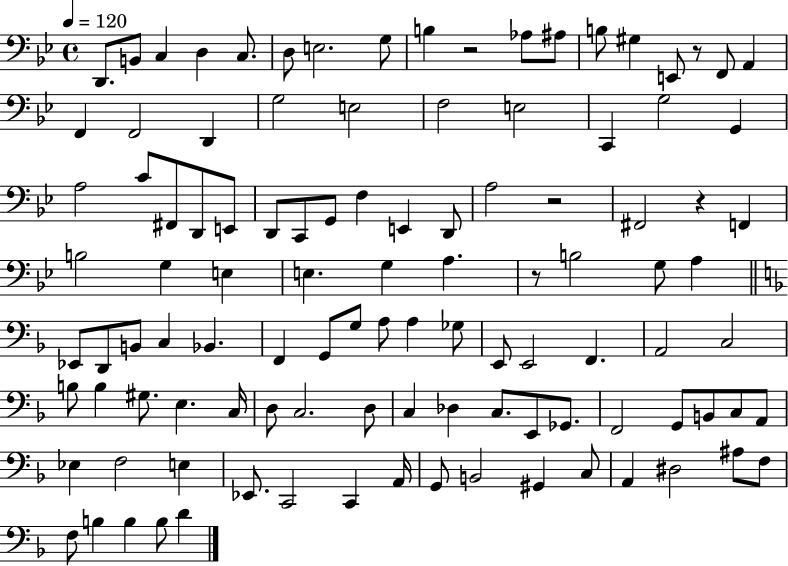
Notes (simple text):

D2/e. B2/e C3/q D3/q C3/e. D3/e E3/h. G3/e B3/q R/h Ab3/e A#3/e B3/e G#3/q E2/e R/e F2/e A2/q F2/q F2/h D2/q G3/h E3/h F3/h E3/h C2/q G3/h G2/q A3/h C4/e F#2/e D2/e E2/e D2/e C2/e G2/e F3/q E2/q D2/e A3/h R/h F#2/h R/q F2/q B3/h G3/q E3/q E3/q. G3/q A3/q. R/e B3/h G3/e A3/q Eb2/e D2/e B2/e C3/q Bb2/q. F2/q G2/e G3/e A3/e A3/q Gb3/e E2/e E2/h F2/q. A2/h C3/h B3/e B3/q G#3/e. E3/q. C3/s D3/e C3/h. D3/e C3/q Db3/q C3/e. E2/e Gb2/e. F2/h G2/e B2/e C3/e A2/e Eb3/q F3/h E3/q Eb2/e. C2/h C2/q A2/s G2/e B2/h G#2/q C3/e A2/q D#3/h A#3/e F3/e F3/e B3/q B3/q B3/e D4/q